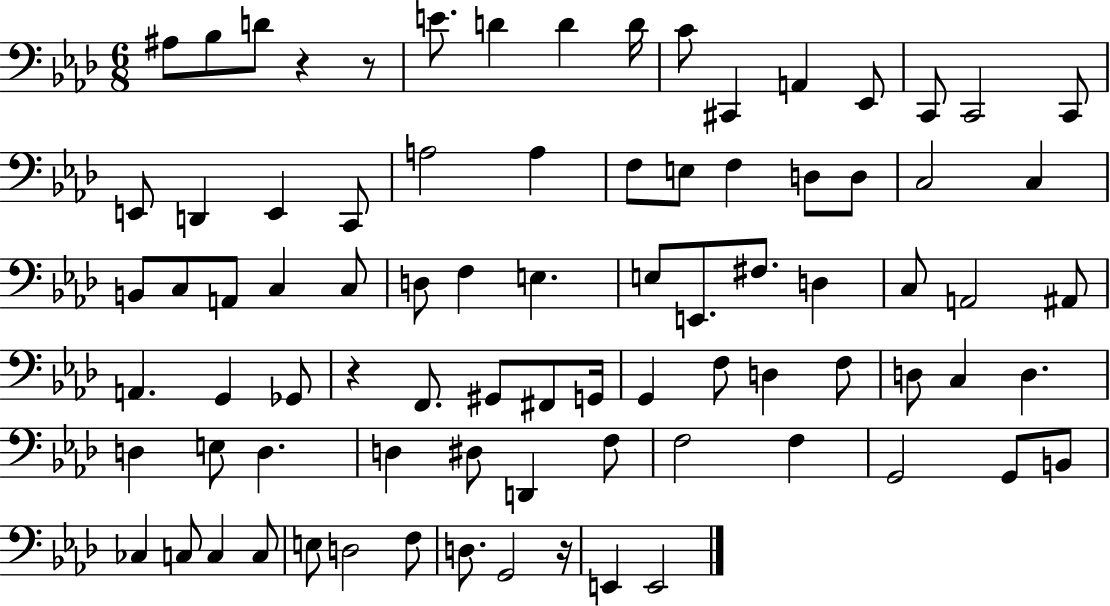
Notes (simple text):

A#3/e Bb3/e D4/e R/q R/e E4/e. D4/q D4/q D4/s C4/e C#2/q A2/q Eb2/e C2/e C2/h C2/e E2/e D2/q E2/q C2/e A3/h A3/q F3/e E3/e F3/q D3/e D3/e C3/h C3/q B2/e C3/e A2/e C3/q C3/e D3/e F3/q E3/q. E3/e E2/e. F#3/e. D3/q C3/e A2/h A#2/e A2/q. G2/q Gb2/e R/q F2/e. G#2/e F#2/e G2/s G2/q F3/e D3/q F3/e D3/e C3/q D3/q. D3/q E3/e D3/q. D3/q D#3/e D2/q F3/e F3/h F3/q G2/h G2/e B2/e Cb3/q C3/e C3/q C3/e E3/e D3/h F3/e D3/e. G2/h R/s E2/q E2/h